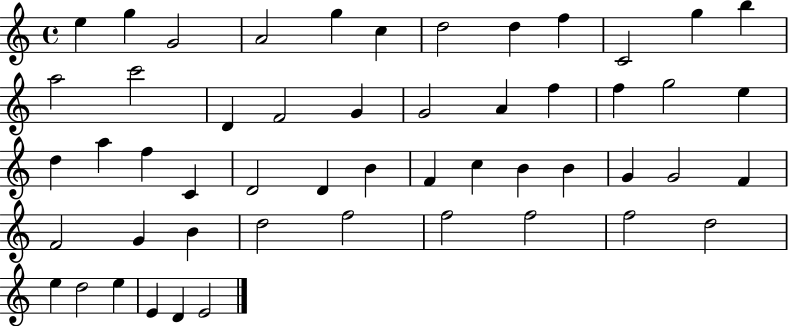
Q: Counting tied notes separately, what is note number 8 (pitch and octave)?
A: D5